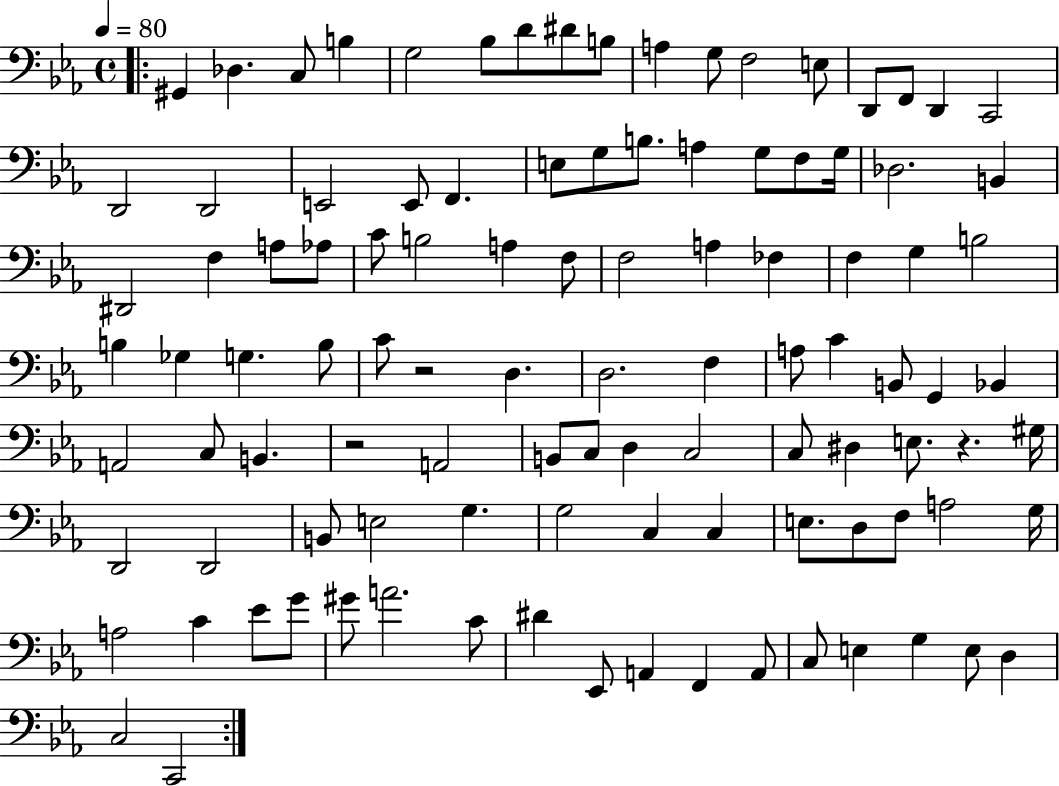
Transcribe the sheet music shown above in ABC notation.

X:1
T:
M:C
L:1/8
Q:1/4=80
K:Eb clef=bass
|: ^G,,2 _D,3 C, =B,2 | G,4 B, D ^D =B, | =A,2 G, F,4 =E, | D,, F,, D,,2 C,,4 |
D,,4 D,,4 | =E,,4 =E,, F,,3 | =E, G, =B,3/2 =A,2 G, F, G,/2 | _D,6 =B,,2 |
^D,,4 F,2 =A, _A, | C =B,4 =A,2 F, | F,4 =A,2 _F,2 | F,2 G,2 =B,4 |
=B,2 _G,2 =G,3 =B, | C z4 D,3 | D,6 F,2 | =A, C2 =B,, G,,2 _B,,2 |
=A,,4 C, =B,,3 | z4 =A,,4 | =B,, C, D,2 C,4 | C, ^D,2 =E,3/2 z3 ^G,/2 |
D,,4 D,,4 | =B,, =E,4 G,3 | G,4 C,2 C,2 | =E,3/2 D, F, =A,4 G,/2 |
=A,4 C2 E G | ^G =A6 C | ^D2 E,, =A,,2 F,,2 =A,, | C, =E,2 G,2 =E, D,2 |
C,4 C,,4 :|